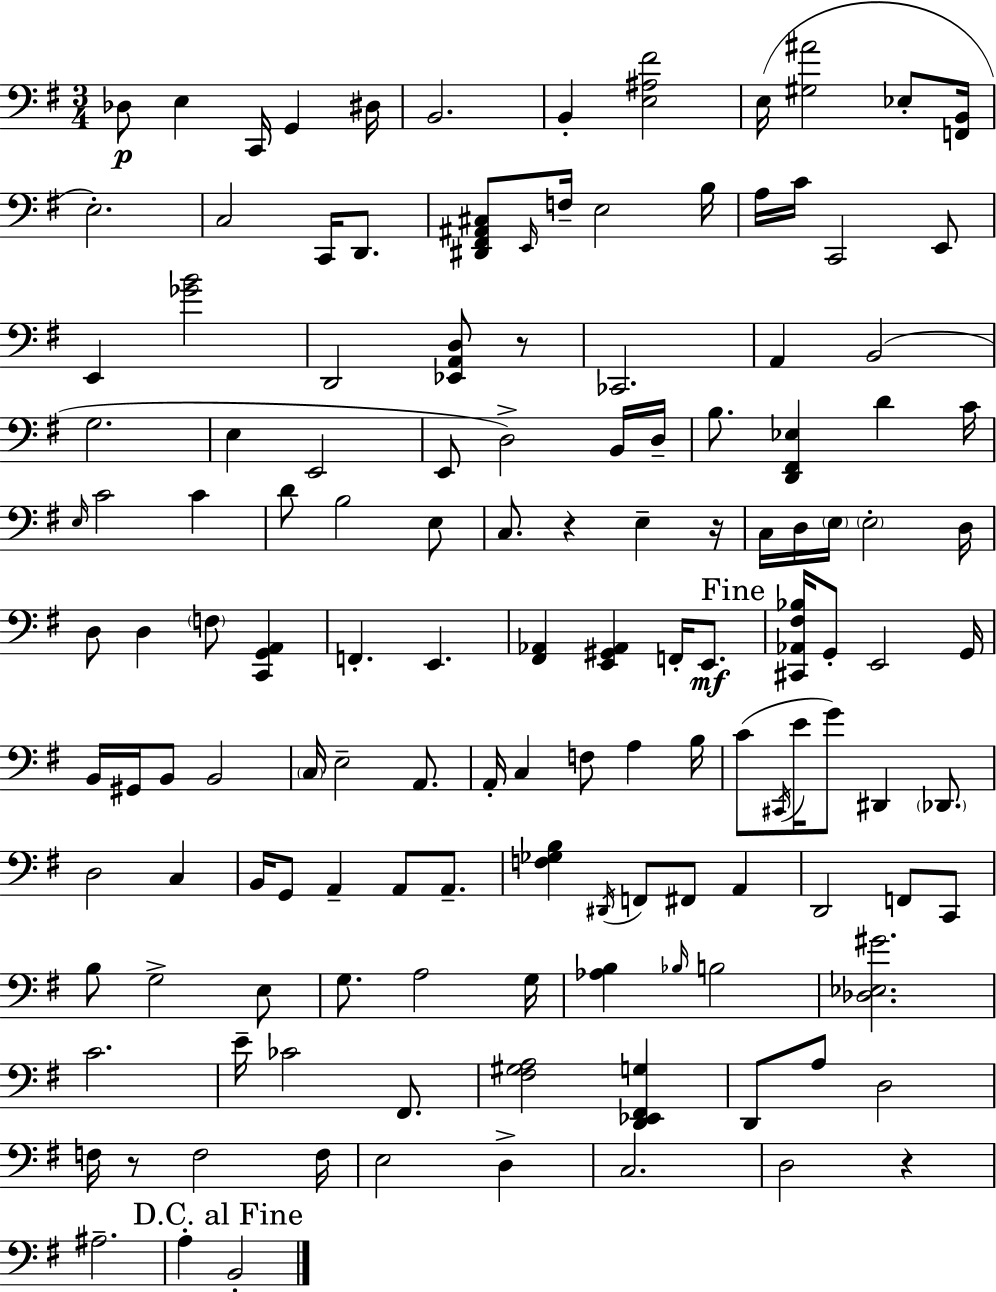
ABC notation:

X:1
T:
M:3/4
L:1/8
K:Em clef=bass
!p!_D, E,2 C,,/2 G,,2 ^D,/2 | B,,6 | .B,,2 [E,^A,F]4 | (E,/2 [^G,^A]4 ._E, [=F,,B,,]/2 |
.E,6) | C,4 C,,/2 D,,3/2 | [^D,,F,,^A,,^C,] {E,,/2} !tenuto!=F,/2 E,4 B,/2 | A,/2 C/2 C,,4 E,, |
E,,2 [_GB]4 | D,,4 [_E,,A,,D,] z | _C,,6 | A,,2 (B,,4 |
G,6 | E,2 E,,4 | E,, !accent!D,4) B,,/2 !tenuto!D,/2 | B,3/2 [D,,F,,_E,]2 D2 C/2 |
{E,/2} C4 C2 | D B,4 E, | C,3/2 z2 !tenuto!E,2 z/2 | C,/2 D,/2 E,/2 .E,4 D,/2 |
D, D,2 =F, [C,,G,,A,,]2 | .=F,,3 E,,3 | [F,,_A,,]2 [E,,^G,,_A,,]2 .=F,,/2 !mf!E,,3/2 "^Fine"| [^C,,_A,,F,_B,]/2 .G,, E,,4 G,,/2 |
B,,/2 ^G,,/2 B,, B,,4 | C,/2 !tenuto!E,4 A,,3/2 | .A,,/2 C,2 =F, A,2 B,/2 | (C {/^C,,/2} E/2 G) ^D,,2 _D,,3/2 |
D,4 C,2 | B,,/2 G,, !tenuto!A,,2 A,, !tenuto!A,,3/2 | [=F,_G,B,]2 {/^D,,/2} =F,, ^F,, A,,2 | D,,4 =F,, C,, |
B, !accent!G,4 E, | G,3/2 A,4 G,/2 | [_A,B,]2 {_B,/2} =B,4 | [_D,_E,^G]6 |
C6 | !tenuto!E/2 _C4 F,,3/2 | [F,^G,A,]4 [D,,_E,,F,,=G,]2 | D,, A, D,4 |
=F,/2 z =F,4 =F,/2 | E,4 !accent!D,2 | C,6 | D,4 z2 |
!tenuto!^A,6 | .A,2 .B,,4 "^D.C. al Fine"|]